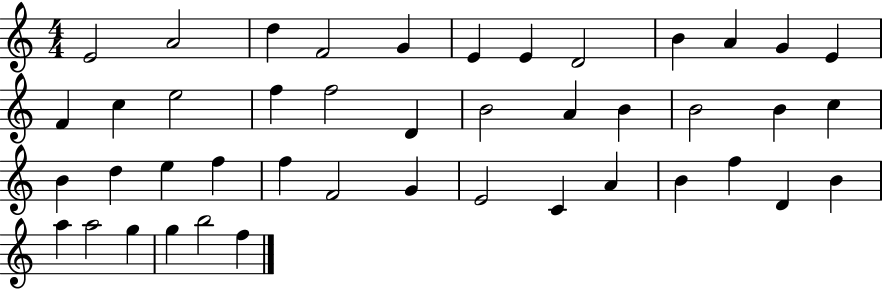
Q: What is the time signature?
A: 4/4